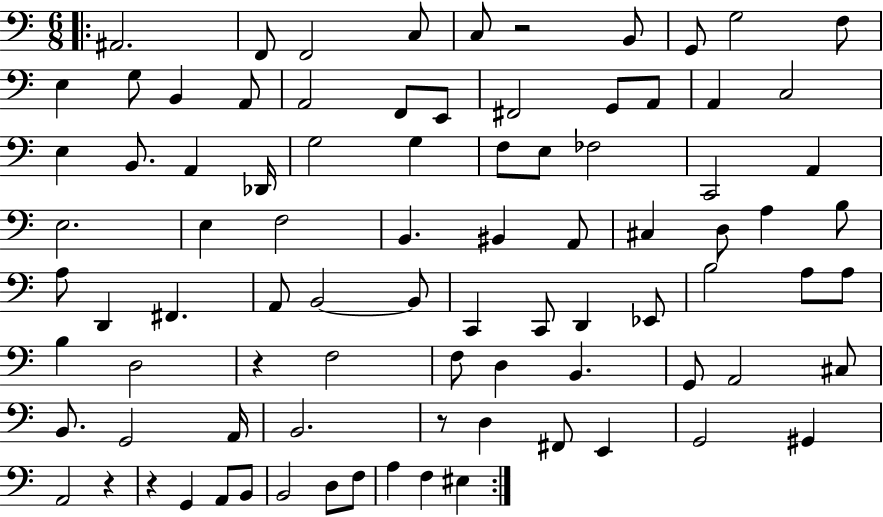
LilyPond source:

{
  \clef bass
  \numericTimeSignature
  \time 6/8
  \key c \major
  \repeat volta 2 { \bar ".|:" ais,2. | f,8 f,2 c8 | c8 r2 b,8 | g,8 g2 f8 | \break e4 g8 b,4 a,8 | a,2 f,8 e,8 | fis,2 g,8 a,8 | a,4 c2 | \break e4 b,8. a,4 des,16 | g2 g4 | f8 e8 fes2 | c,2 a,4 | \break e2. | e4 f2 | b,4. bis,4 a,8 | cis4 d8 a4 b8 | \break a8 d,4 fis,4. | a,8 b,2~ b,8 | c,4 c,8 d,4 ees,8 | b2 a8 a8 | \break b4 d2 | r4 f2 | f8 d4 b,4. | g,8 a,2 cis8 | \break b,8. g,2 a,16 | b,2. | r8 d4 fis,8 e,4 | g,2 gis,4 | \break a,2 r4 | r4 g,4 a,8 b,8 | b,2 d8 f8 | a4 f4 eis4 | \break }
}